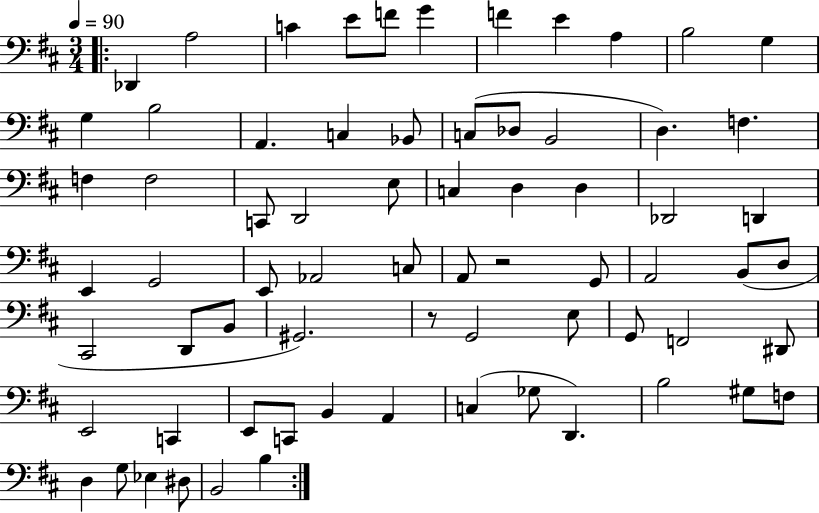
Db2/q A3/h C4/q E4/e F4/e G4/q F4/q E4/q A3/q B3/h G3/q G3/q B3/h A2/q. C3/q Bb2/e C3/e Db3/e B2/h D3/q. F3/q. F3/q F3/h C2/e D2/h E3/e C3/q D3/q D3/q Db2/h D2/q E2/q G2/h E2/e Ab2/h C3/e A2/e R/h G2/e A2/h B2/e D3/e C#2/h D2/e B2/e G#2/h. R/e G2/h E3/e G2/e F2/h D#2/e E2/h C2/q E2/e C2/e B2/q A2/q C3/q Gb3/e D2/q. B3/h G#3/e F3/e D3/q G3/e Eb3/q D#3/e B2/h B3/q